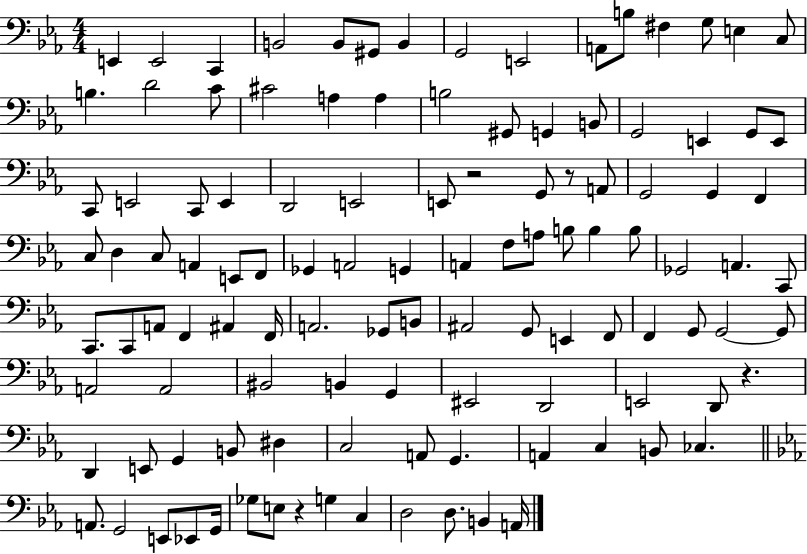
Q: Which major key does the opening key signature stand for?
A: Eb major